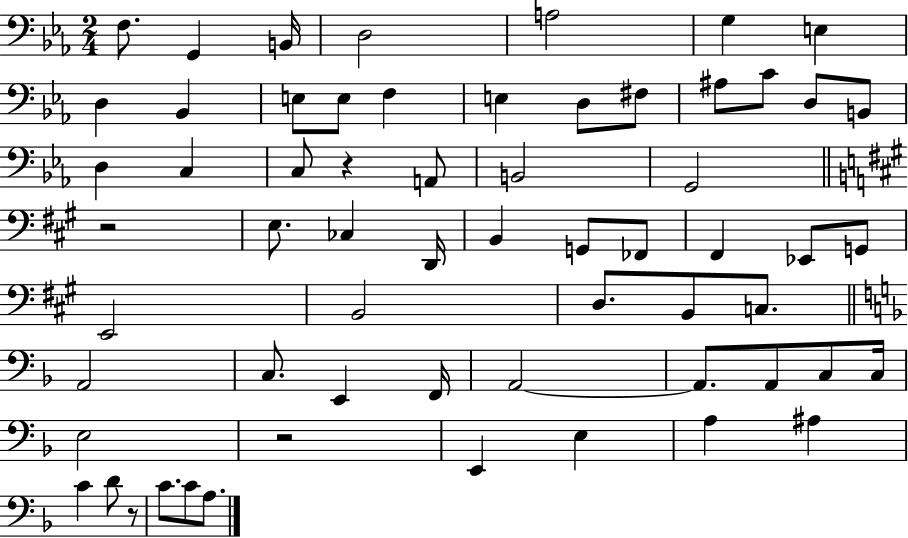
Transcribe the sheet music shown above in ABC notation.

X:1
T:
M:2/4
L:1/8
K:Eb clef=bass
F,3/2 G,,2 =B,,/2 | D,4 | =A,4 | G,2 =E,2 |
D,2 B,,2 | =E, =E, F,2 | =E,2 D, ^F, | ^A, C D, =B,, |
D,2 C,2 | C, z2 =A,, | =B,,4 | G,,4 ||
K:A clef=bass
z4 | E,3/2 _C,2 D,,/2 | B,,2 =G,, _F,, | F,,2 _E,, =G,, |
E,,4 | B,,4 | D,3/2 B,, =C,3/2 ||
K:F clef=bass
A,,4 | C,3/2 E,,2 F,,/2 | A,,4- | A,,3/2 A,, C, C,/2 |
E,4 | z4 | E,,2 E,2 | A,2 ^A,2 |
C2 D z | C3/2 C A,3/2 |]